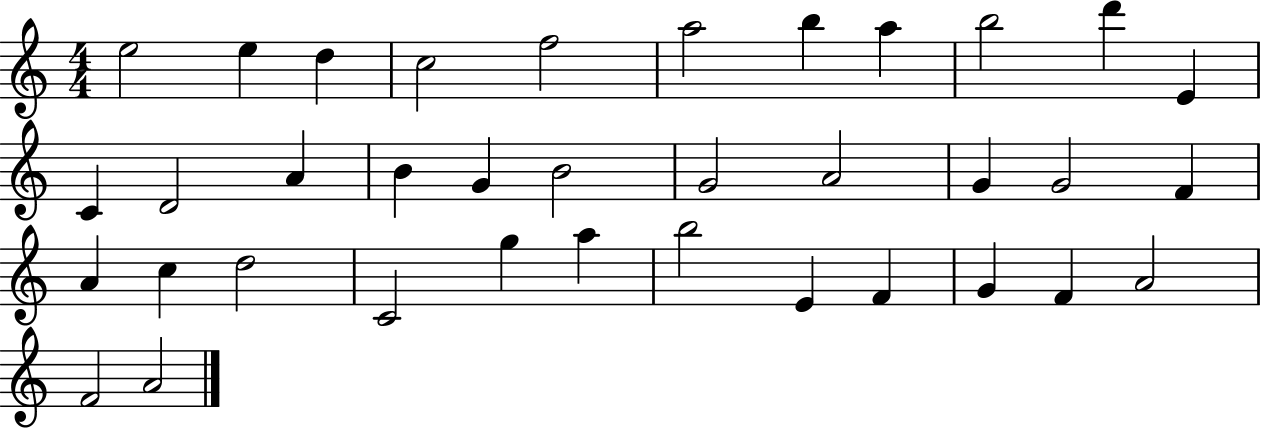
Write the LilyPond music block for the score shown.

{
  \clef treble
  \numericTimeSignature
  \time 4/4
  \key c \major
  e''2 e''4 d''4 | c''2 f''2 | a''2 b''4 a''4 | b''2 d'''4 e'4 | \break c'4 d'2 a'4 | b'4 g'4 b'2 | g'2 a'2 | g'4 g'2 f'4 | \break a'4 c''4 d''2 | c'2 g''4 a''4 | b''2 e'4 f'4 | g'4 f'4 a'2 | \break f'2 a'2 | \bar "|."
}